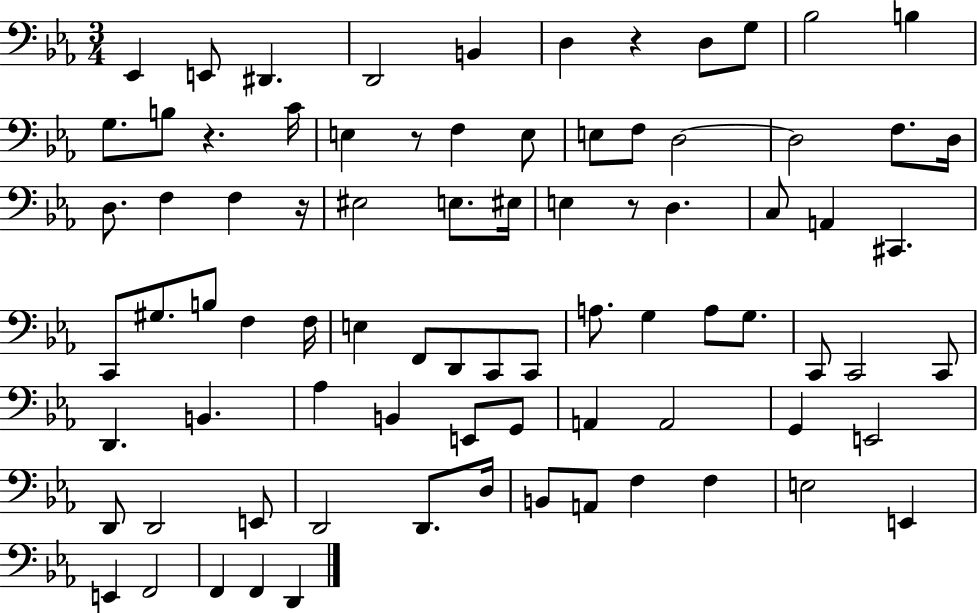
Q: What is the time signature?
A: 3/4